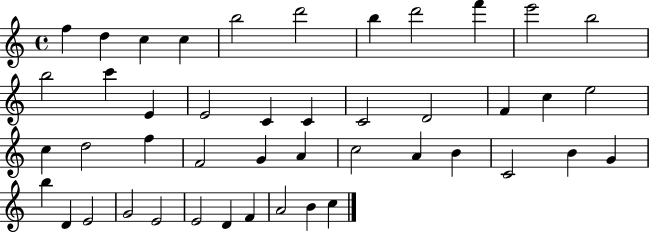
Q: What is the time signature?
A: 4/4